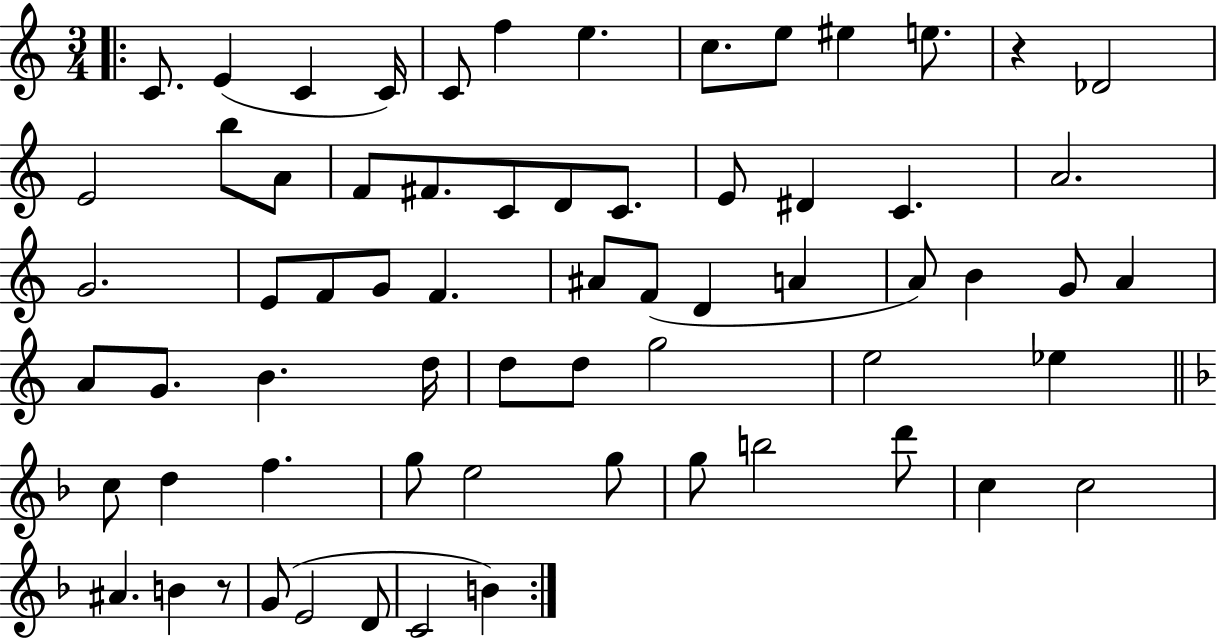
{
  \clef treble
  \numericTimeSignature
  \time 3/4
  \key c \major
  \repeat volta 2 { \bar ".|:" c'8. e'4( c'4 c'16) | c'8 f''4 e''4. | c''8. e''8 eis''4 e''8. | r4 des'2 | \break e'2 b''8 a'8 | f'8 fis'8. c'8 d'8 c'8. | e'8 dis'4 c'4. | a'2. | \break g'2. | e'8 f'8 g'8 f'4. | ais'8 f'8( d'4 a'4 | a'8) b'4 g'8 a'4 | \break a'8 g'8. b'4. d''16 | d''8 d''8 g''2 | e''2 ees''4 | \bar "||" \break \key f \major c''8 d''4 f''4. | g''8 e''2 g''8 | g''8 b''2 d'''8 | c''4 c''2 | \break ais'4. b'4 r8 | g'8( e'2 d'8 | c'2 b'4) | }
}